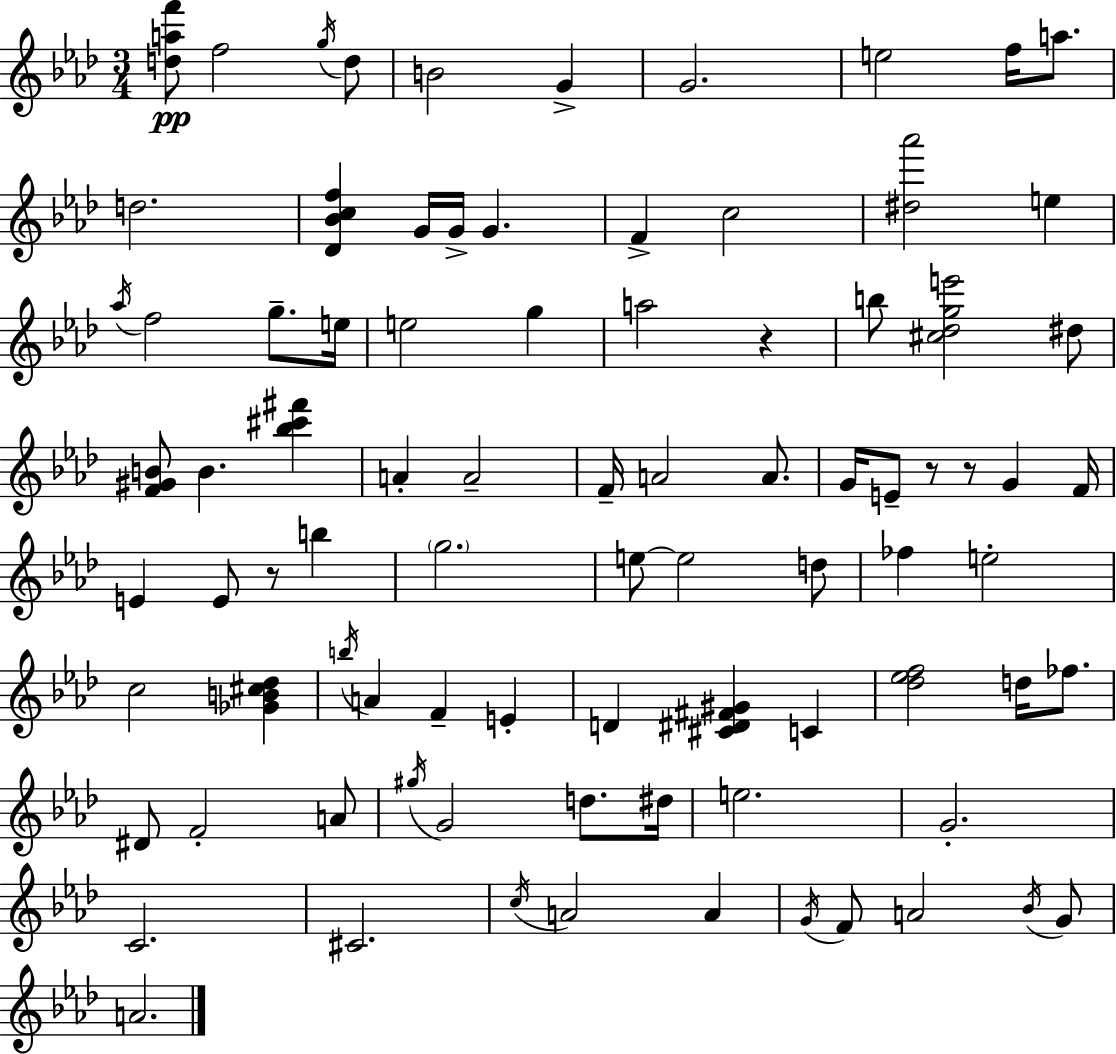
{
  \clef treble
  \numericTimeSignature
  \time 3/4
  \key aes \major
  <d'' a'' f'''>8\pp f''2 \acciaccatura { g''16 } d''8 | b'2 g'4-> | g'2. | e''2 f''16 a''8. | \break d''2. | <des' bes' c'' f''>4 g'16 g'16-> g'4. | f'4-> c''2 | <dis'' aes'''>2 e''4 | \break \acciaccatura { aes''16 } f''2 g''8.-- e''16 | e''2 g''4 | a''2 r4 | b''8 <cis'' des'' g'' e'''>2 dis''8 | \break <f' gis' b'>8 b'4. <bes'' cis''' fis'''>4 | a'4-. a'2-- | f'16-- a'2 a'8. | g'16 e'8-- r8 r8 g'4 f'16 | \break e'4 e'8 r8 b''4 | \parenthesize g''2. | e''8~ e''2 d''8 | fes''4 e''2-. | \break c''2 <ges' b' cis'' des''>4 | \acciaccatura { b''16 } a'4 f'4-- e'4-. | d'4 <cis' dis' fis' gis'>4 c'4 | <des'' ees'' f''>2 d''16 fes''8. | \break dis'8 f'2-. a'8 | \acciaccatura { gis''16 } g'2 d''8. dis''16 | e''2. | g'2.-. | \break c'2. | cis'2. | \acciaccatura { c''16 } a'2 a'4 | \acciaccatura { g'16 } f'8 a'2 \acciaccatura { bes'16 } g'8 | \break a'2. | \bar "|."
}